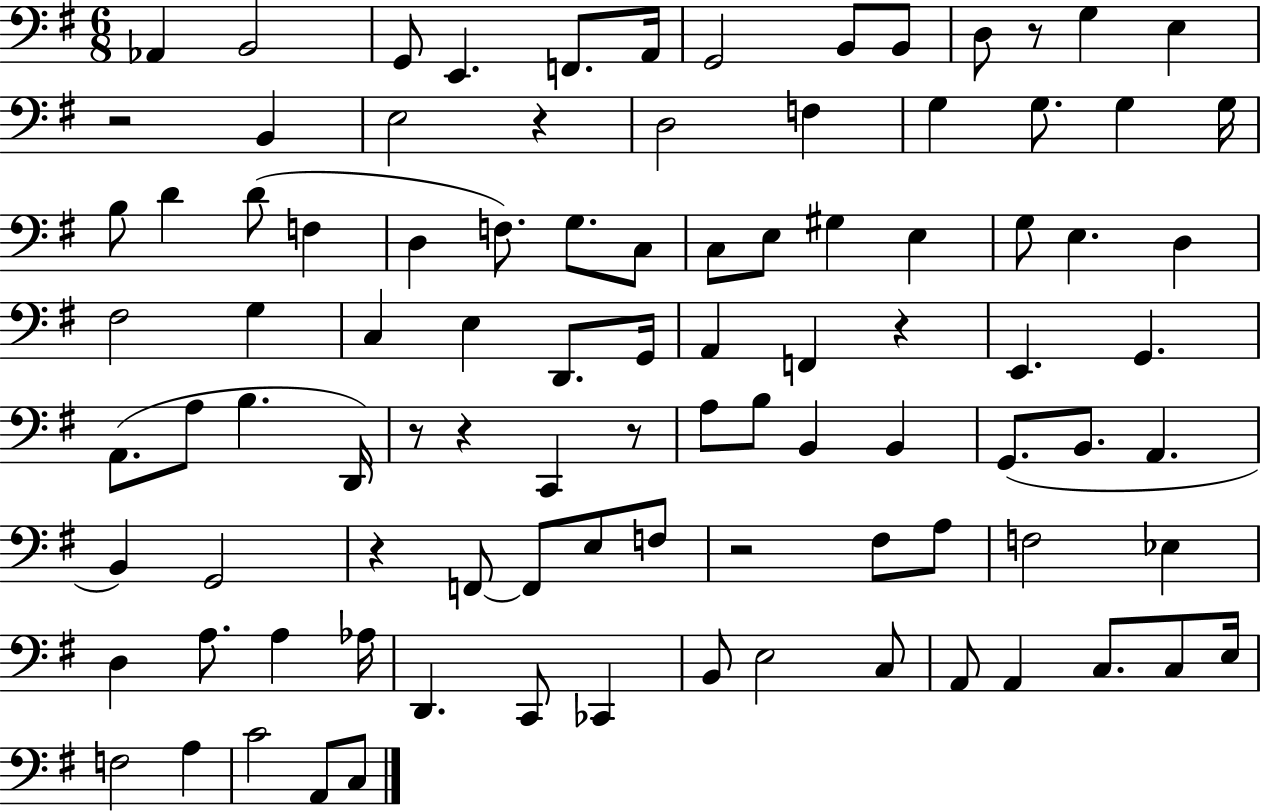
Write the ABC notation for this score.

X:1
T:
M:6/8
L:1/8
K:G clef=bass
_A,,2 B,,4 | G,, E,,3 =F,,3/2 A,,/2 | G,,4 B,, B,, | D, z G,2 E,2 |
z4 B,,2 | E,4 z2 | D,4 =F,2 | G,2 G,3/2 G,2 G,/2 |
B, D2 (D =F,2 | D,2 =F,3/2) G,3/2 C, | C, E, ^G,2 E,2 | G, E,3 D,2 |
F,4 G,2 | C,2 E,2 D,,3/2 G,,/2 | A,,2 =F,,2 z2 | E,,3 G,,3 |
(A,,3/2 A, B,3 D,,/2) | z z2 C,,2 z | A, B, B,,2 B,,2 | (G,,3/2 B,,3/2 A,,3 |
B,,2) G,,4 | z2 =F,,- =F,, E, =F, | z4 F, A, | =F,4 _E,2 |
D,2 A,3/2 A,2 _A,/2 | D,,3 C,, _C,,2 | B,, E,4 C, | A,, A,,2 C,3/2 C, E,/2 |
=F,4 A,2 | C4 A,, C, |]